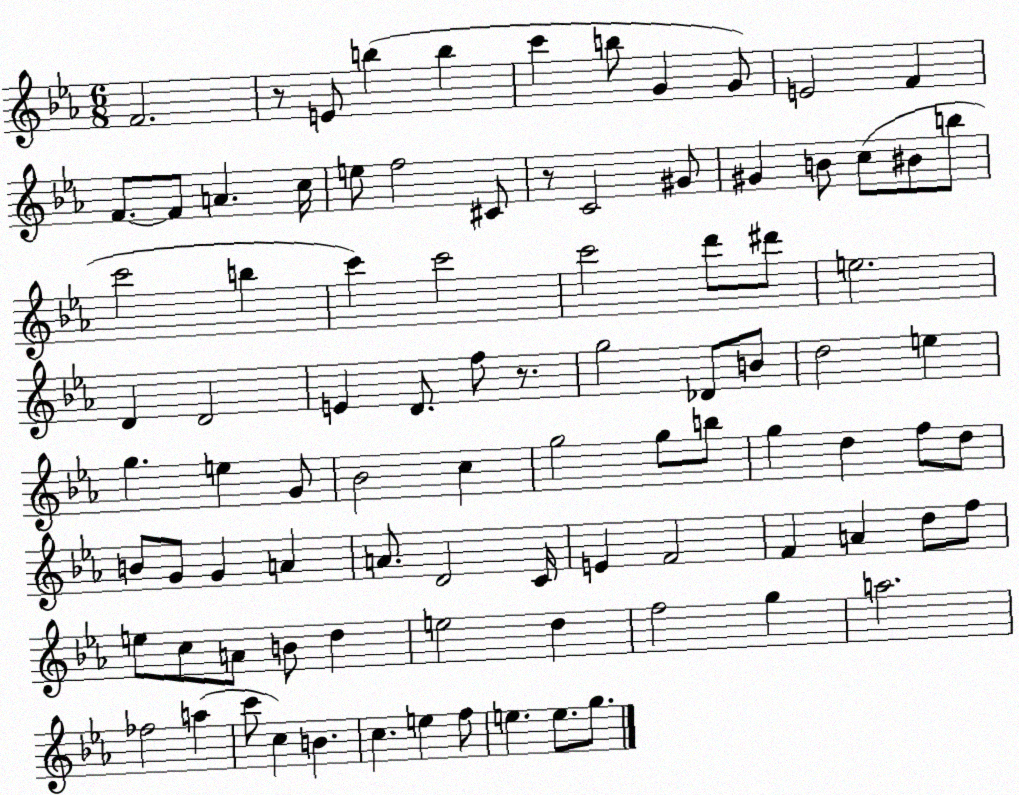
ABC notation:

X:1
T:
M:6/8
L:1/8
K:Eb
F6 | z =E (=b2 =b2 | c'2 =b G2 G) | =E4 F2 |
F3/2- F =A3 c/2 | =e f4 ^C | z C4 ^G | ^G2 =B (c ^B =b |
c'4 =b2 | c'2) c'4 | c'4 d' ^d' | =e6 |
D2 D4 | =E2 D3/2 f z3/2 | g4 _D =B | d4 =e2 |
g3 =e2 G | B4 c2 | g4 g =b | g2 d2 f d |
=B G G2 =A2 | =A3/2 D4 C/2 | =E2 F4 | F2 =A2 d f |
=e c =A =B d2 | =e4 d2 | f4 g2 | =a6 |
_f4 (=a2 | c' c2) =B3 | c3 =e2 f | =e3 =e3/2 g3/2 |]